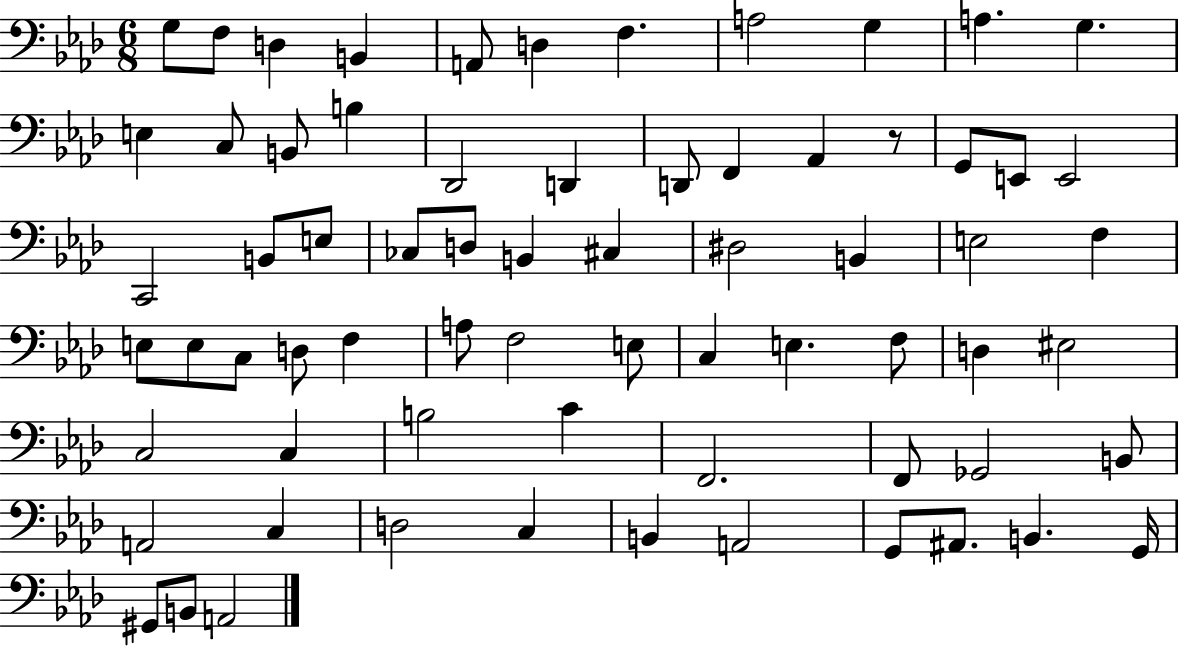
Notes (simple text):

G3/e F3/e D3/q B2/q A2/e D3/q F3/q. A3/h G3/q A3/q. G3/q. E3/q C3/e B2/e B3/q Db2/h D2/q D2/e F2/q Ab2/q R/e G2/e E2/e E2/h C2/h B2/e E3/e Cb3/e D3/e B2/q C#3/q D#3/h B2/q E3/h F3/q E3/e E3/e C3/e D3/e F3/q A3/e F3/h E3/e C3/q E3/q. F3/e D3/q E#3/h C3/h C3/q B3/h C4/q F2/h. F2/e Gb2/h B2/e A2/h C3/q D3/h C3/q B2/q A2/h G2/e A#2/e. B2/q. G2/s G#2/e B2/e A2/h